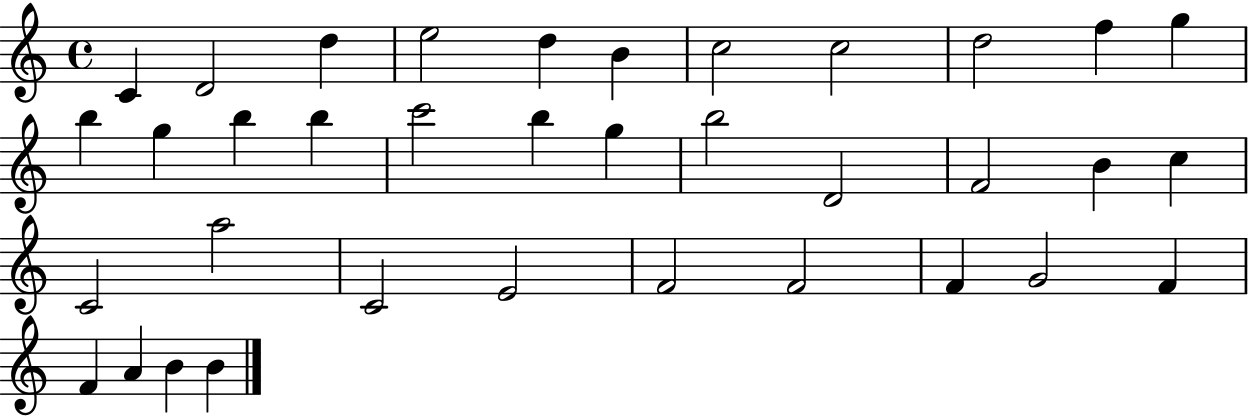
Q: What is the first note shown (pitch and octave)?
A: C4